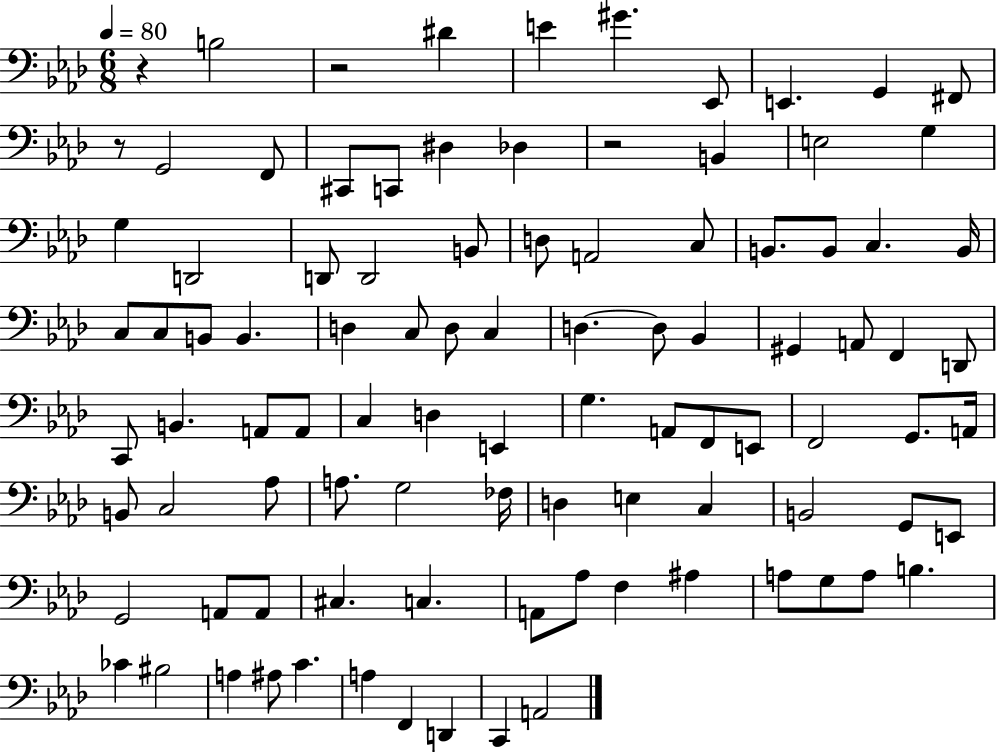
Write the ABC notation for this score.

X:1
T:
M:6/8
L:1/8
Q:1/4=80
K:Ab clef=bass
z2 =B,4 | z4 ^D2 | =E2 ^G3 _E,, | =E,,3 G,,2 ^F,, |
z G,,4 F,, | ^C,, =C,, ^D,2 _D,2 | z4 =B,,2 | =E,4 G,2 |
G,2 =D,,4 | =D,, =D,,4 =B,, | =D, =A,,4 C, | =B,,3/2 =B,, C,3 =B,,/2 |
C, C, =B,, =B,,3 | =D,2 C, =D, C,2 | =D,3- =D, B,,2 | ^G,,2 =A,, F,,2 =D,, |
C,, =B,,3 =A,, =A,, | C,2 =D,2 =E,,2 | G,3 =A,, F,, =E,, | F,,4 G,,3/2 =A,,/2 |
=B,, C,4 A, | =A,3/2 G,4 _F,/2 | =D,2 =E,2 C,2 | =B,,4 G,, =E,, |
G,,4 =A,, =A,, | ^C,3 =C,3 | =A,, _A, F,2 ^A,2 | =A, G, =A, =B,3 |
_C2 ^B,4 | =A,2 ^A, C3 | =A,2 F,,2 =D,,2 | C,,2 =A,,4 |]